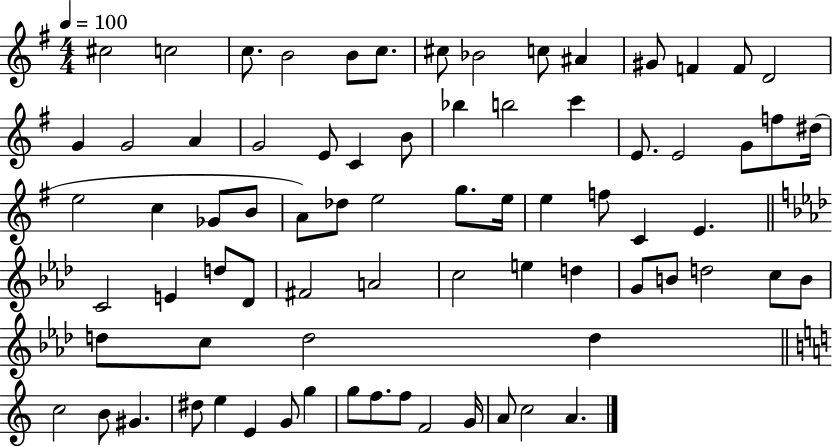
C#5/h C5/h C5/e. B4/h B4/e C5/e. C#5/e Bb4/h C5/e A#4/q G#4/e F4/q F4/e D4/h G4/q G4/h A4/q G4/h E4/e C4/q B4/e Bb5/q B5/h C6/q E4/e. E4/h G4/e F5/e D#5/s E5/h C5/q Gb4/e B4/e A4/e Db5/e E5/h G5/e. E5/s E5/q F5/e C4/q E4/q. C4/h E4/q D5/e Db4/e F#4/h A4/h C5/h E5/q D5/q G4/e B4/e D5/h C5/e B4/e D5/e C5/e D5/h D5/q C5/h B4/e G#4/q. D#5/e E5/q E4/q G4/e G5/q G5/e F5/e. F5/e F4/h G4/s A4/e C5/h A4/q.